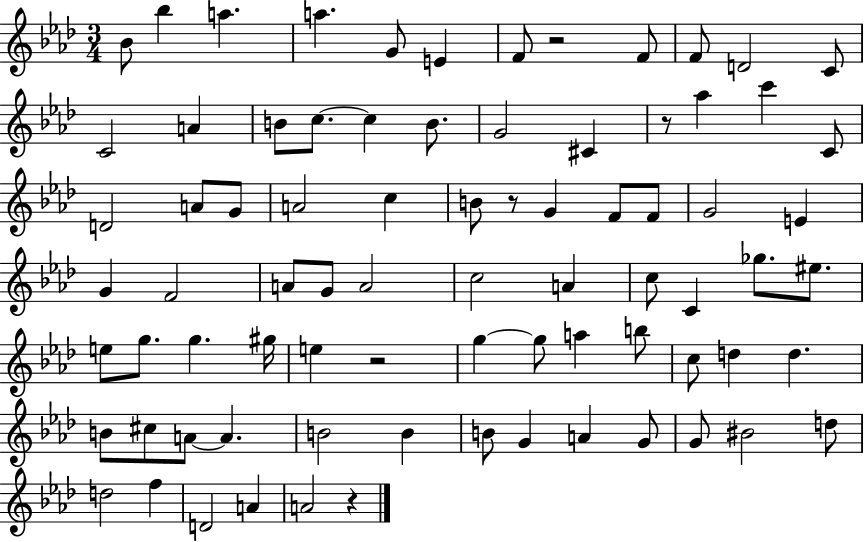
Bb4/e Bb5/q A5/q. A5/q. G4/e E4/q F4/e R/h F4/e F4/e D4/h C4/e C4/h A4/q B4/e C5/e. C5/q B4/e. G4/h C#4/q R/e Ab5/q C6/q C4/e D4/h A4/e G4/e A4/h C5/q B4/e R/e G4/q F4/e F4/e G4/h E4/q G4/q F4/h A4/e G4/e A4/h C5/h A4/q C5/e C4/q Gb5/e. E#5/e. E5/e G5/e. G5/q. G#5/s E5/q R/h G5/q G5/e A5/q B5/e C5/e D5/q D5/q. B4/e C#5/e A4/e A4/q. B4/h B4/q B4/e G4/q A4/q G4/e G4/e B#4/h D5/e D5/h F5/q D4/h A4/q A4/h R/q